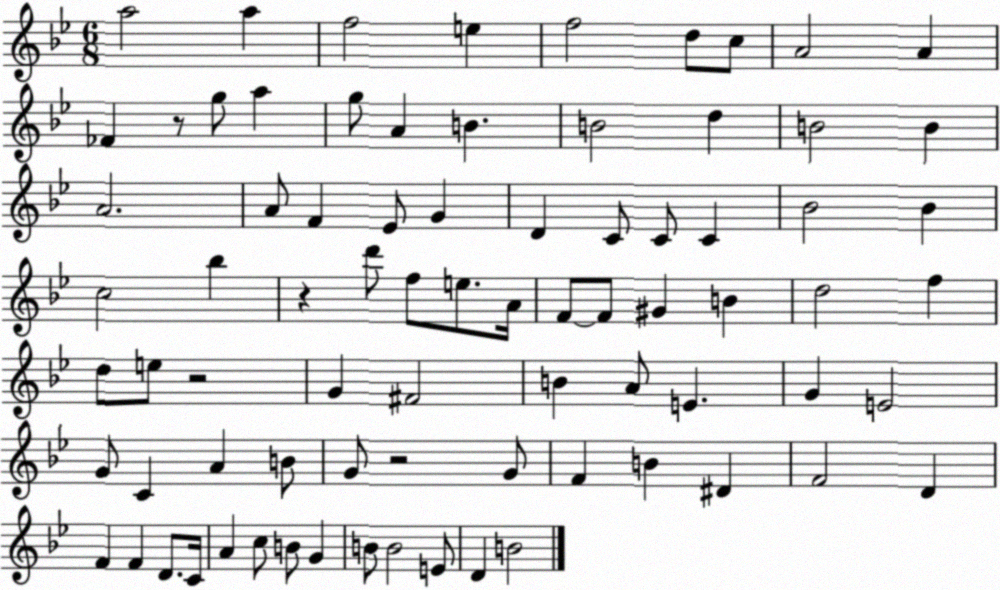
X:1
T:
M:6/8
L:1/8
K:Bb
a4 a2 | f4 =e2 | f4 d c | A4 A2 |
_F2 z g a2 | g A2 =B3 | =B4 d2 | =B4 =B2 |
A6 | A F2 E G2 | D2 C C C2 | B4 B2 |
c4 b2 | z2 d' f =e3/2 A/2 | F- F ^G2 =B2 | d4 f2 |
d =e z4 | G2 ^F4 | =B2 A =E3 | G2 =E4 |
G C2 A2 =B | G z4 G | F2 =B2 ^D2 | F4 D2 |
F2 F2 D3/2 C/2 | A2 c =B G2 | =B =B4 =E | D2 =B4 |]